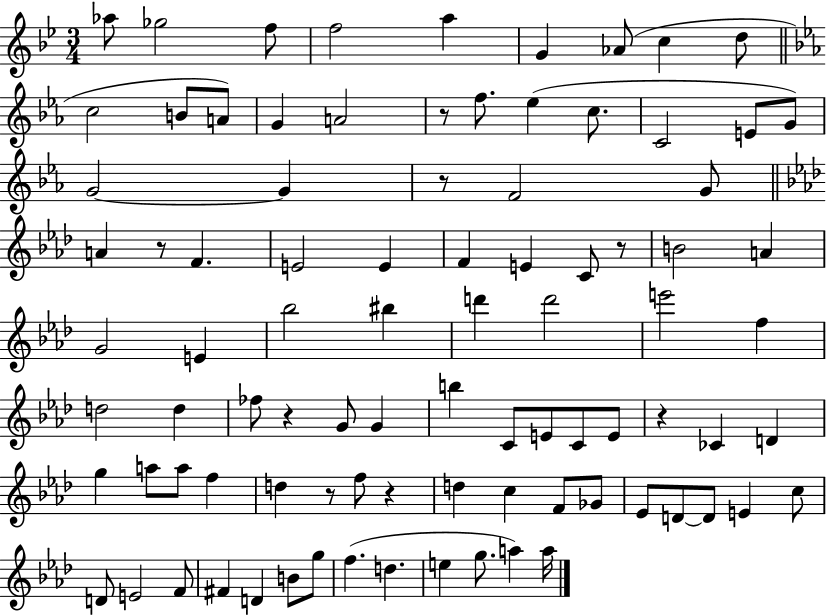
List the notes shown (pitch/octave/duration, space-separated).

Ab5/e Gb5/h F5/e F5/h A5/q G4/q Ab4/e C5/q D5/e C5/h B4/e A4/e G4/q A4/h R/e F5/e. Eb5/q C5/e. C4/h E4/e G4/e G4/h G4/q R/e F4/h G4/e A4/q R/e F4/q. E4/h E4/q F4/q E4/q C4/e R/e B4/h A4/q G4/h E4/q Bb5/h B#5/q D6/q D6/h E6/h F5/q D5/h D5/q Fb5/e R/q G4/e G4/q B5/q C4/e E4/e C4/e E4/e R/q Cb4/q D4/q G5/q A5/e A5/e F5/q D5/q R/e F5/e R/q D5/q C5/q F4/e Gb4/e Eb4/e D4/e D4/e E4/q C5/e D4/e E4/h F4/e F#4/q D4/q B4/e G5/e F5/q. D5/q. E5/q G5/e. A5/q A5/s